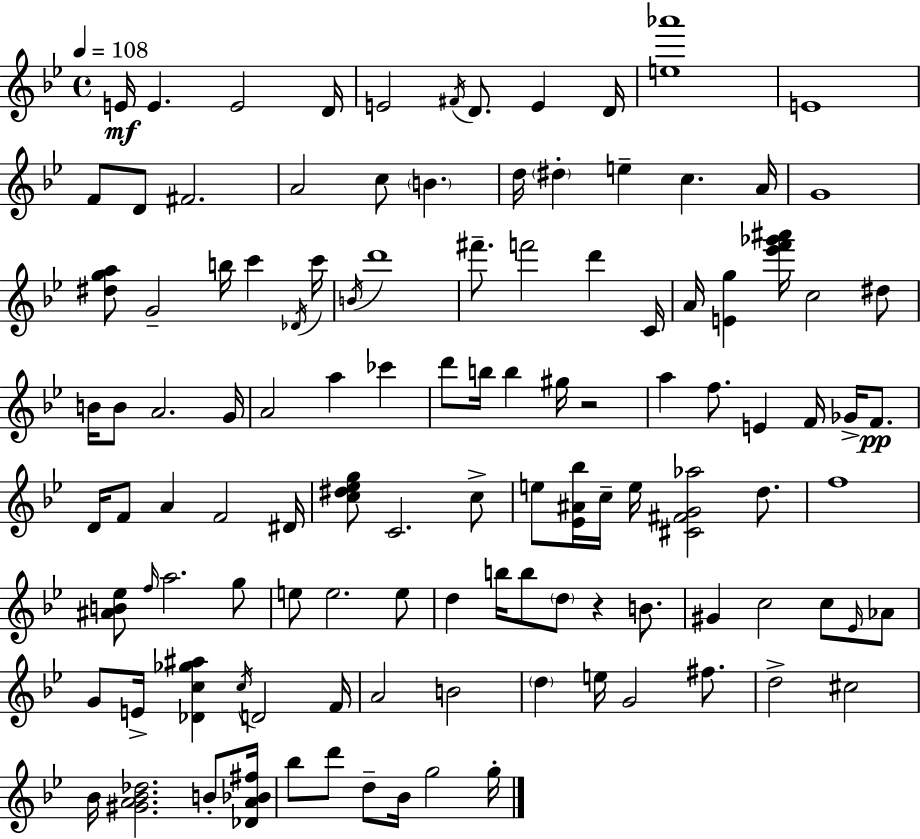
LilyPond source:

{
  \clef treble
  \time 4/4
  \defaultTimeSignature
  \key g \minor
  \tempo 4 = 108
  e'16\mf e'4. e'2 d'16 | e'2 \acciaccatura { fis'16 } d'8. e'4 d'16 | <e'' aes'''>1 | e'1 | \break f'8 d'8 fis'2. | a'2 c''8 \parenthesize b'4. | d''16 \parenthesize dis''4-. e''4-- c''4. a'16 | g'1 | \break <dis'' g'' a''>8 g'2-- b''16 c'''4 \acciaccatura { des'16 } c'''16 | \acciaccatura { b'16 } d'''1 | fis'''8.-- f'''2 d'''4 c'16 | a'16 <e' g''>4 <ees''' f''' ges''' ais'''>16 c''2 dis''8 | \break b'16 b'8 a'2. g'16 | a'2 a''4 ces'''4 | d'''8 b''16 b''4 gis''16 r2 | a''4 f''8. e'4 f'16 ges'16-> f'8.\pp | \break d'16 f'8 a'4 f'2 dis'16 | <c'' dis'' ees'' g''>8 c'2. c''8-> | e''8 <ees' ais' bes''>16 c''16-- e''16 <cis' fis' g' aes''>2 d''8. | f''1 | \break <ais' b' ees''>8 \grace { f''16 } a''2. g''8 | e''8 e''2. e''8 | d''4 b''16 b''8 \parenthesize d''8 r4 b'8. | gis'4 c''2 c''8 \grace { ees'16 } aes'8 | \break g'8 e'16-> <des' c'' ges'' ais''>4 \acciaccatura { c''16 } d'2 f'16 | a'2 b'2 | \parenthesize d''4 e''16 g'2 fis''8. | d''2-> cis''2 | \break bes'16 <gis' a' bes' des''>2. b'8-. <des' a' bes' fis''>16 | bes''8 d'''8 d''8-- bes'16 g''2 g''16-. | \bar "|."
}